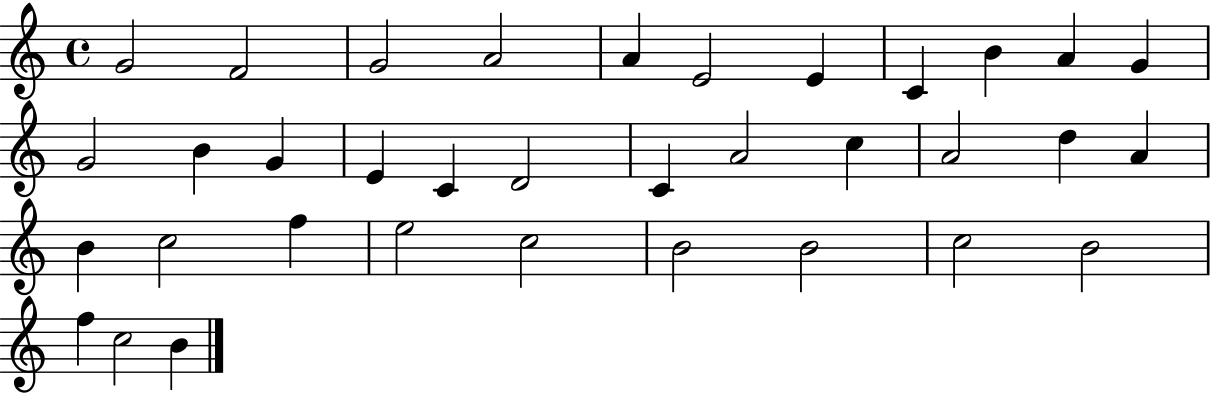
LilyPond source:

{
  \clef treble
  \time 4/4
  \defaultTimeSignature
  \key c \major
  g'2 f'2 | g'2 a'2 | a'4 e'2 e'4 | c'4 b'4 a'4 g'4 | \break g'2 b'4 g'4 | e'4 c'4 d'2 | c'4 a'2 c''4 | a'2 d''4 a'4 | \break b'4 c''2 f''4 | e''2 c''2 | b'2 b'2 | c''2 b'2 | \break f''4 c''2 b'4 | \bar "|."
}